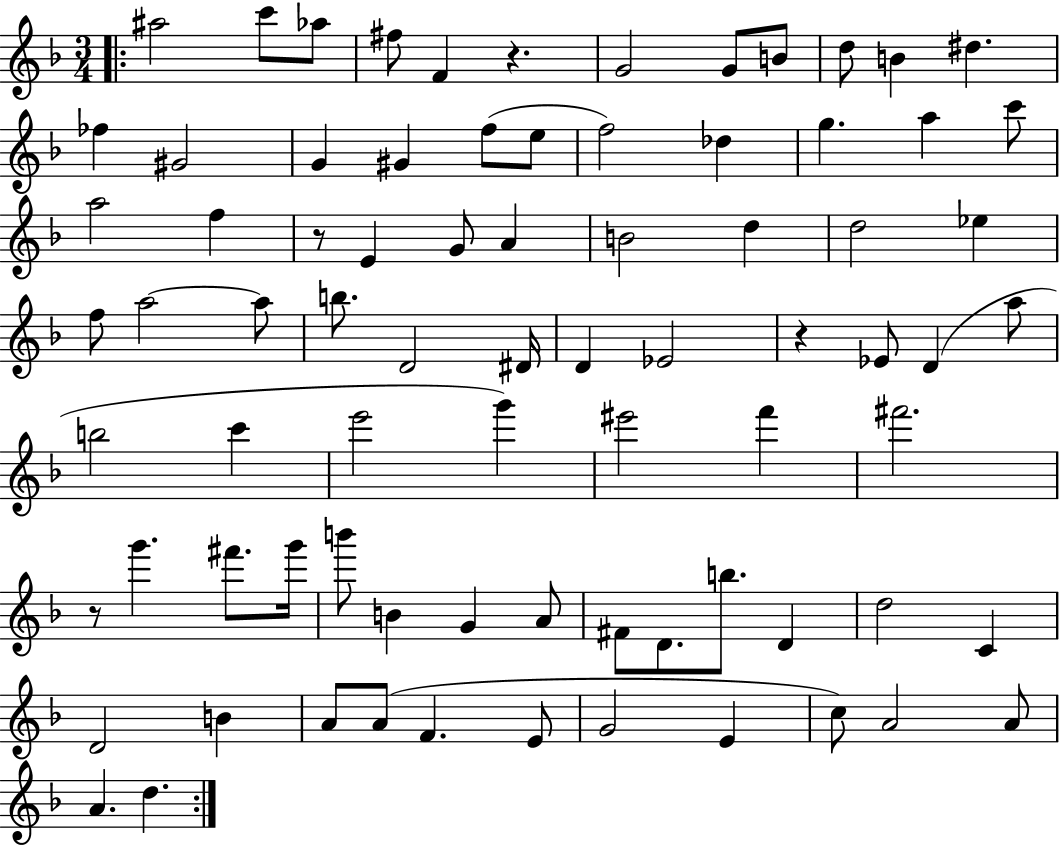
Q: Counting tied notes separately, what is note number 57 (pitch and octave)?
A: F#4